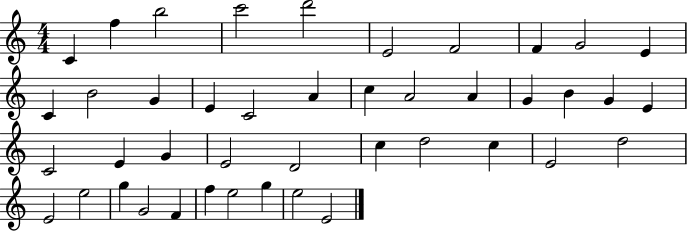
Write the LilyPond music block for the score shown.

{
  \clef treble
  \numericTimeSignature
  \time 4/4
  \key c \major
  c'4 f''4 b''2 | c'''2 d'''2 | e'2 f'2 | f'4 g'2 e'4 | \break c'4 b'2 g'4 | e'4 c'2 a'4 | c''4 a'2 a'4 | g'4 b'4 g'4 e'4 | \break c'2 e'4 g'4 | e'2 d'2 | c''4 d''2 c''4 | e'2 d''2 | \break e'2 e''2 | g''4 g'2 f'4 | f''4 e''2 g''4 | e''2 e'2 | \break \bar "|."
}